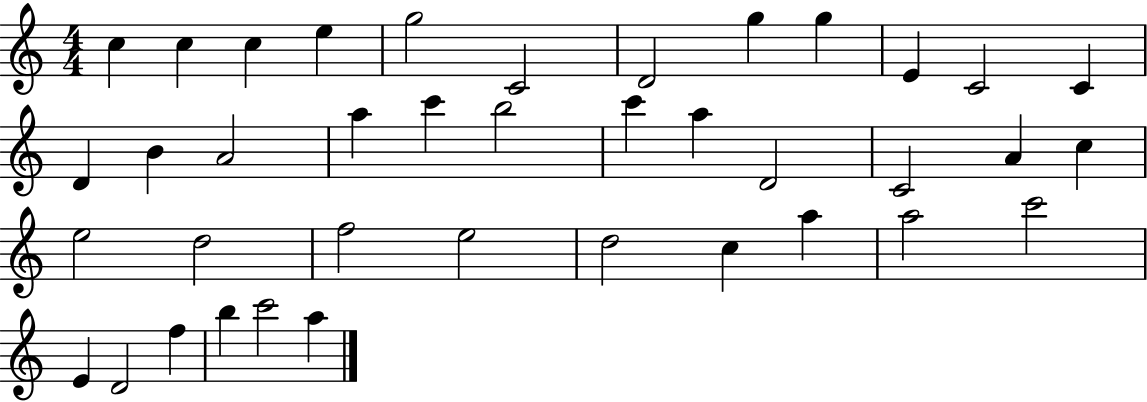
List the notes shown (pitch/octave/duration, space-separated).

C5/q C5/q C5/q E5/q G5/h C4/h D4/h G5/q G5/q E4/q C4/h C4/q D4/q B4/q A4/h A5/q C6/q B5/h C6/q A5/q D4/h C4/h A4/q C5/q E5/h D5/h F5/h E5/h D5/h C5/q A5/q A5/h C6/h E4/q D4/h F5/q B5/q C6/h A5/q